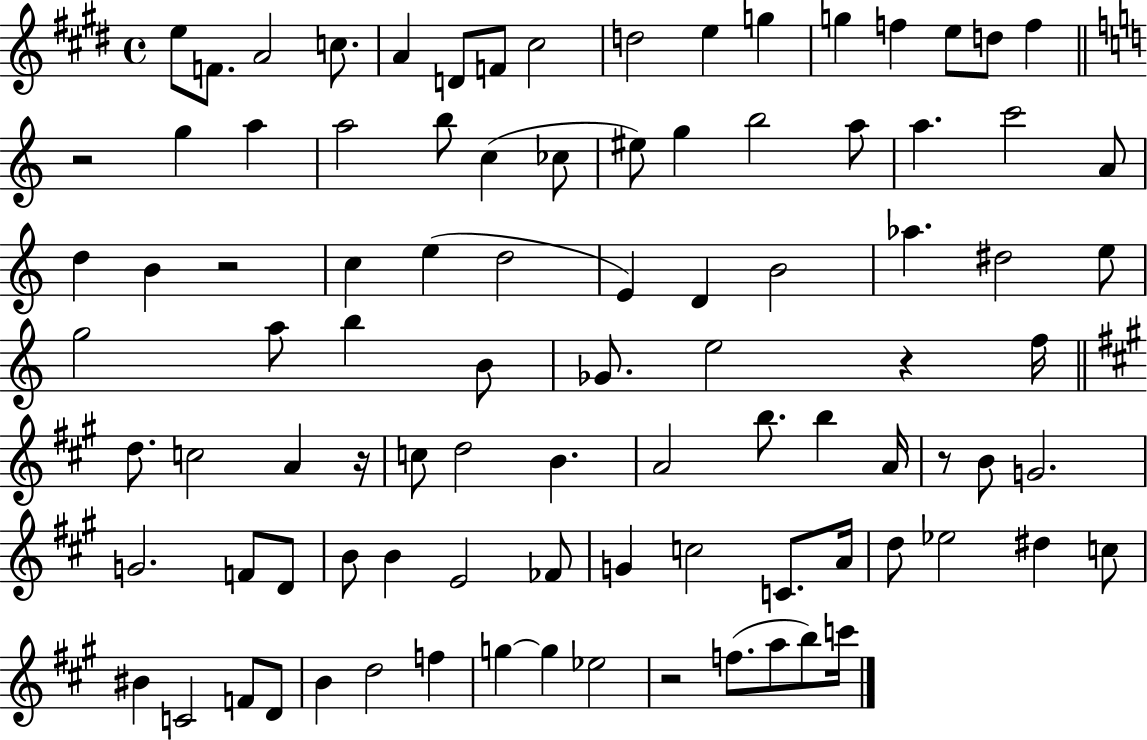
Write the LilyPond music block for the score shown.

{
  \clef treble
  \time 4/4
  \defaultTimeSignature
  \key e \major
  e''8 f'8. a'2 c''8. | a'4 d'8 f'8 cis''2 | d''2 e''4 g''4 | g''4 f''4 e''8 d''8 f''4 | \break \bar "||" \break \key c \major r2 g''4 a''4 | a''2 b''8 c''4( ces''8 | eis''8) g''4 b''2 a''8 | a''4. c'''2 a'8 | \break d''4 b'4 r2 | c''4 e''4( d''2 | e'4) d'4 b'2 | aes''4. dis''2 e''8 | \break g''2 a''8 b''4 b'8 | ges'8. e''2 r4 f''16 | \bar "||" \break \key a \major d''8. c''2 a'4 r16 | c''8 d''2 b'4. | a'2 b''8. b''4 a'16 | r8 b'8 g'2. | \break g'2. f'8 d'8 | b'8 b'4 e'2 fes'8 | g'4 c''2 c'8. a'16 | d''8 ees''2 dis''4 c''8 | \break bis'4 c'2 f'8 d'8 | b'4 d''2 f''4 | g''4~ g''4 ees''2 | r2 f''8.( a''8 b''8) c'''16 | \break \bar "|."
}